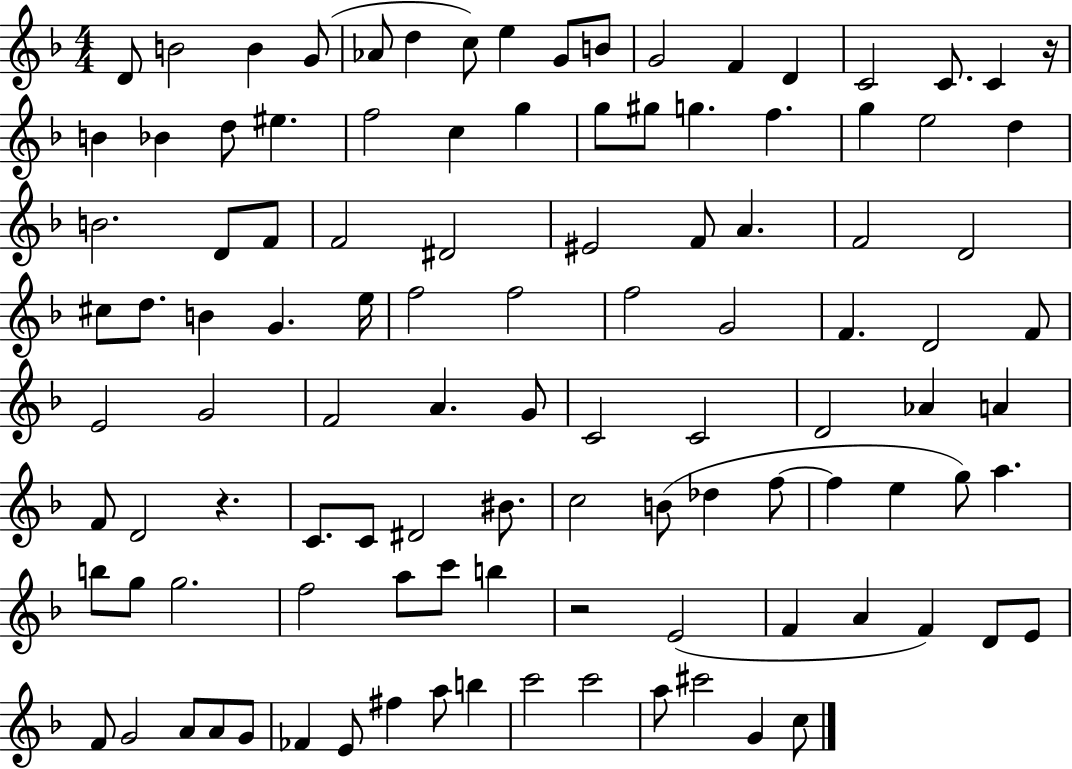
D4/e B4/h B4/q G4/e Ab4/e D5/q C5/e E5/q G4/e B4/e G4/h F4/q D4/q C4/h C4/e. C4/q R/s B4/q Bb4/q D5/e E#5/q. F5/h C5/q G5/q G5/e G#5/e G5/q. F5/q. G5/q E5/h D5/q B4/h. D4/e F4/e F4/h D#4/h E#4/h F4/e A4/q. F4/h D4/h C#5/e D5/e. B4/q G4/q. E5/s F5/h F5/h F5/h G4/h F4/q. D4/h F4/e E4/h G4/h F4/h A4/q. G4/e C4/h C4/h D4/h Ab4/q A4/q F4/e D4/h R/q. C4/e. C4/e D#4/h B#4/e. C5/h B4/e Db5/q F5/e F5/q E5/q G5/e A5/q. B5/e G5/e G5/h. F5/h A5/e C6/e B5/q R/h E4/h F4/q A4/q F4/q D4/e E4/e F4/e G4/h A4/e A4/e G4/e Fb4/q E4/e F#5/q A5/e B5/q C6/h C6/h A5/e C#6/h G4/q C5/e